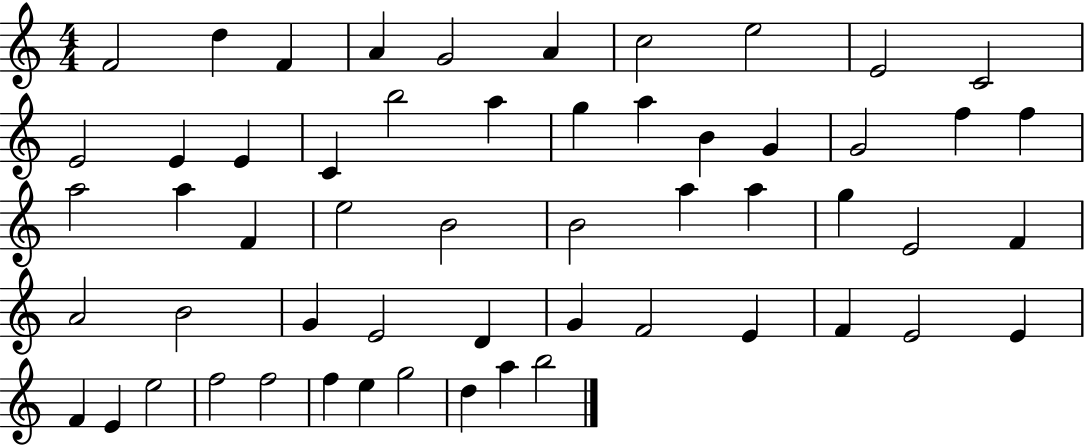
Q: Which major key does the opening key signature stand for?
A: C major